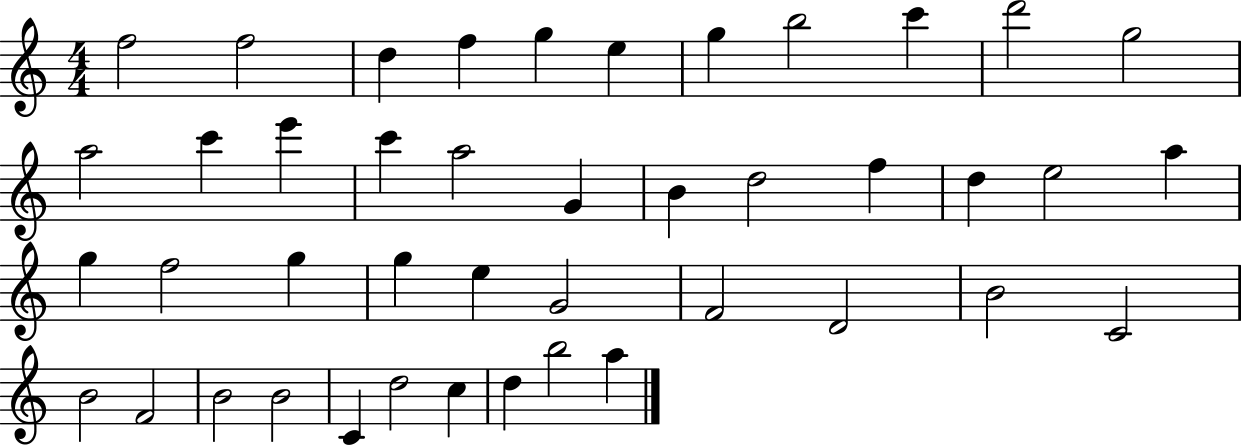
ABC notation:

X:1
T:
M:4/4
L:1/8
K:C
f4 f4 | d2 f2 g2 e2 | g2 b4 c'2 | d'4 g4 |
a4 c'2 e'2 | c'2 a4 G2 | B2 d4 f2 | d2 e4 a2 |
g2 f4 g2 | g2 e2 G4 | F4 D4 | B4 C4 |
B4 F4 | B4 B4 | C2 d4 c2 | d2 b4 a2 |]